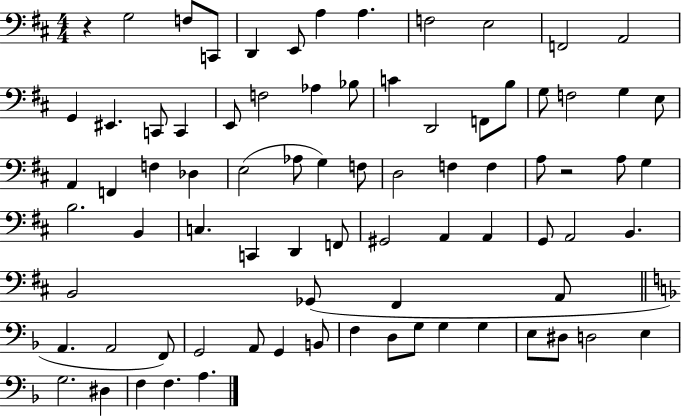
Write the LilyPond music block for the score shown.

{
  \clef bass
  \numericTimeSignature
  \time 4/4
  \key d \major
  r4 g2 f8 c,8 | d,4 e,8 a4 a4. | f2 e2 | f,2 a,2 | \break g,4 eis,4. c,8 c,4 | e,8 f2 aes4 bes8 | c'4 d,2 f,8 b8 | g8 f2 g4 e8 | \break a,4 f,4 f4 des4 | e2( aes8 g4) f8 | d2 f4 f4 | a8 r2 a8 g4 | \break b2. b,4 | c4. c,4 d,4 f,8 | gis,2 a,4 a,4 | g,8 a,2 b,4. | \break b,2 ges,8( fis,4 a,8 | \bar "||" \break \key d \minor a,4. a,2 f,8) | g,2 a,8 g,4 b,8 | f4 d8 g8 g4 g4 | e8 dis8 d2 e4 | \break g2. dis4 | f4 f4. a4. | \bar "|."
}